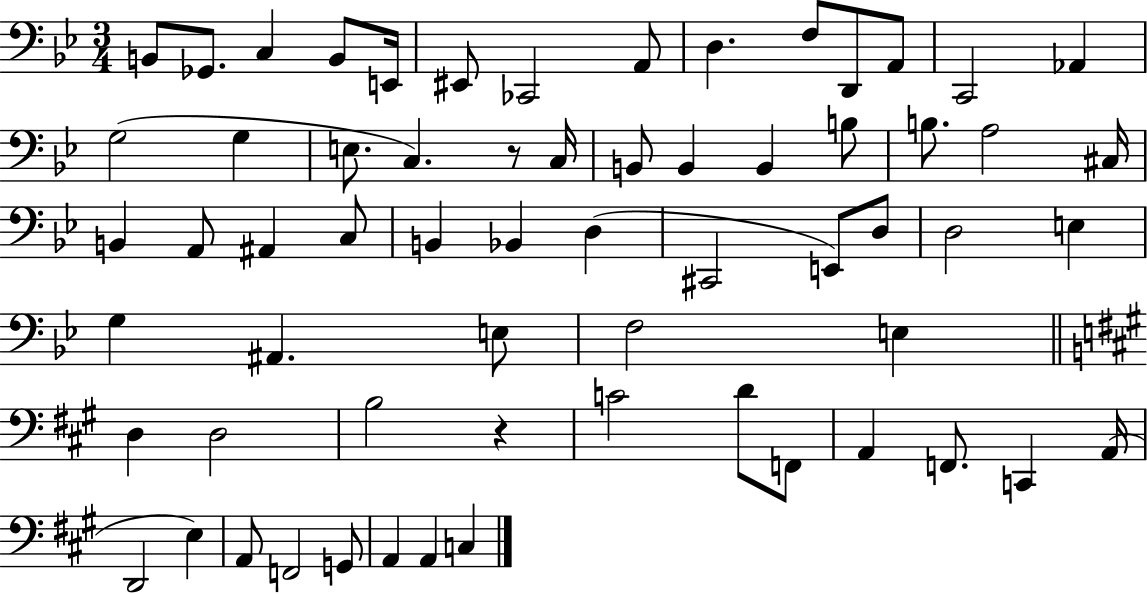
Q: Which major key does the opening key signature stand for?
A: Bb major